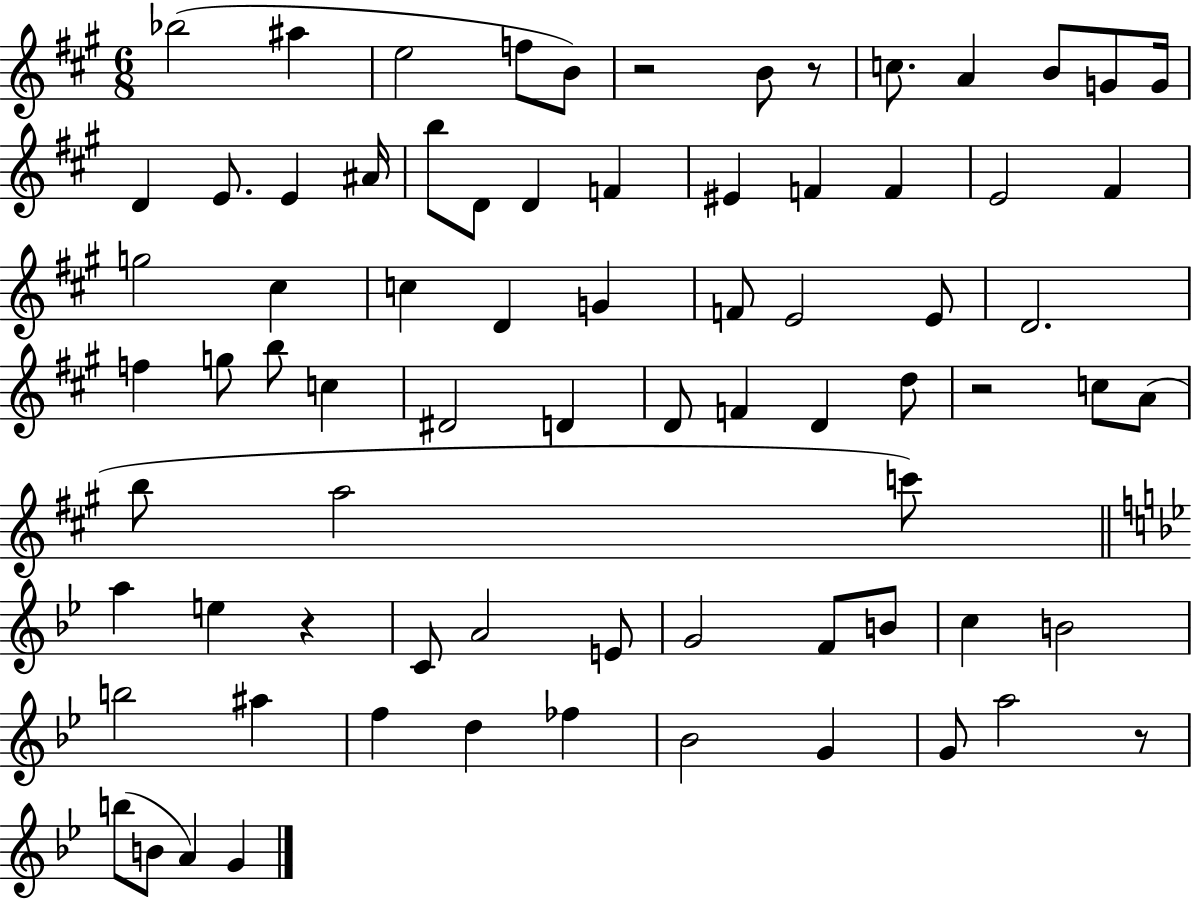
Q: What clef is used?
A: treble